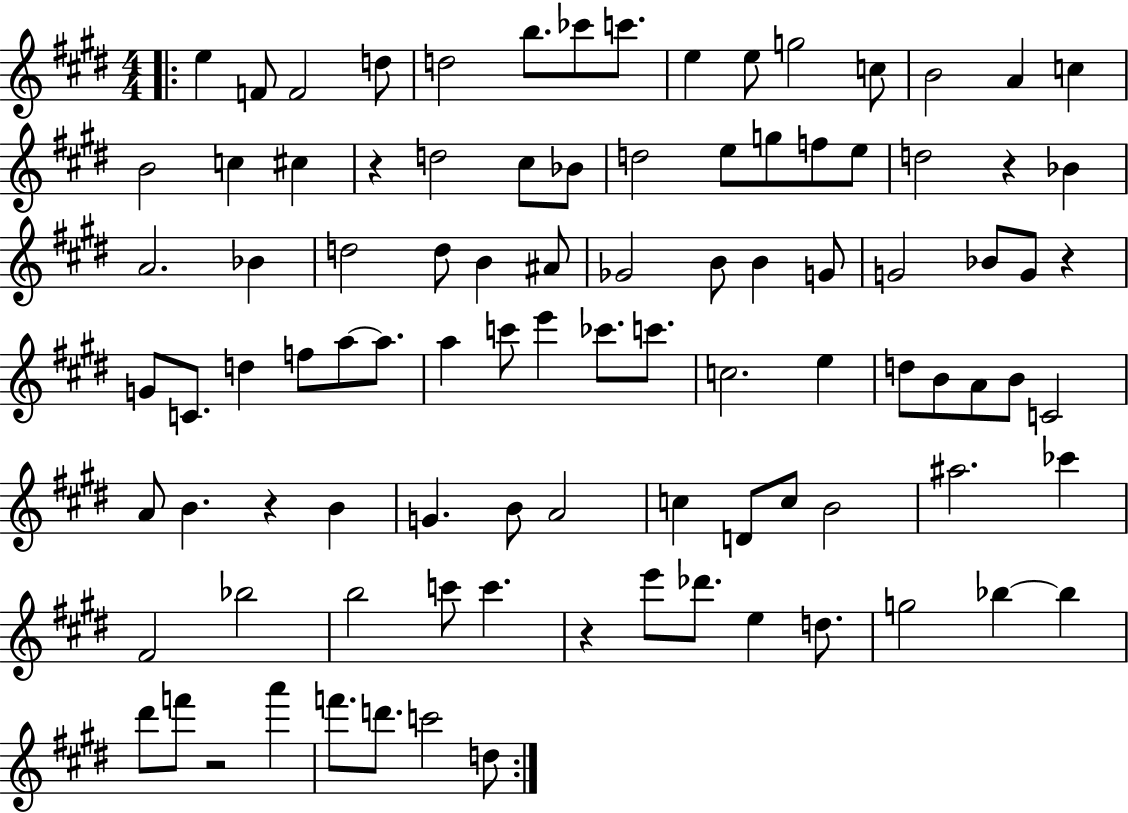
X:1
T:
M:4/4
L:1/8
K:E
|: e2 =F =F4 =d | =d4 b3/2 _c' =c'3/2 | e2 e =g4 =c | B4 A2 =c2 |
B4 =c2 ^c2 | z2 =d4 c _B | =d4 e =g =f e | =d4 z2 _B2 |
A6 _B2 | =d4 =d B2 ^A | _G4 B B2 =G | =G4 _B =G z2 |
=G =C3/2 =d2 =f a- a3/2 | a2 =c' e'2 _c'3/2 =c'3/2 | =c6 e2 | =d B A B =C4 |
A B3 z2 B2 | =G3 B A4 | =c2 =D =c B4 | ^a6 _c'2 |
F4 _b4 | b4 =c' =c'3 | z2 e' _d'3/2 e2 =d3/2 | =g4 _b2- _b2 |
d' =f' z4 a'2 | =f'3/2 =d'3/2 =c'4 =d :|